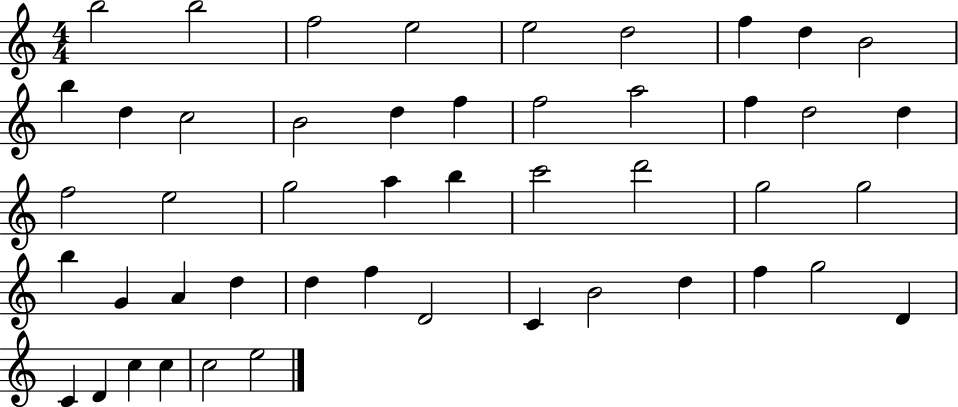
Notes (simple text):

B5/h B5/h F5/h E5/h E5/h D5/h F5/q D5/q B4/h B5/q D5/q C5/h B4/h D5/q F5/q F5/h A5/h F5/q D5/h D5/q F5/h E5/h G5/h A5/q B5/q C6/h D6/h G5/h G5/h B5/q G4/q A4/q D5/q D5/q F5/q D4/h C4/q B4/h D5/q F5/q G5/h D4/q C4/q D4/q C5/q C5/q C5/h E5/h